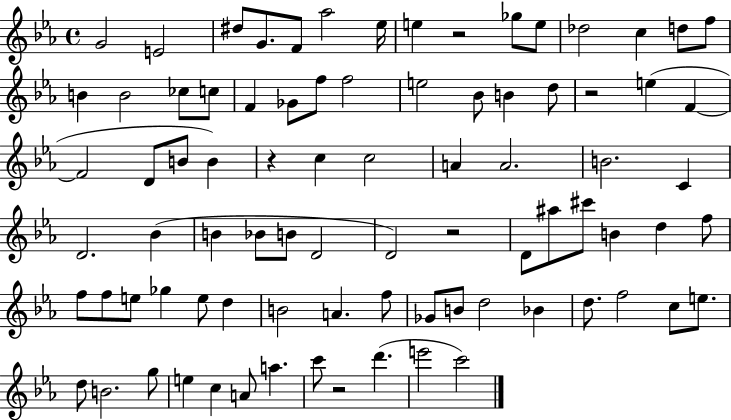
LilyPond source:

{
  \clef treble
  \time 4/4
  \defaultTimeSignature
  \key ees \major
  g'2 e'2 | dis''8 g'8. f'8 aes''2 ees''16 | e''4 r2 ges''8 e''8 | des''2 c''4 d''8 f''8 | \break b'4 b'2 ces''8 c''8 | f'4 ges'8 f''8 f''2 | e''2 bes'8 b'4 d''8 | r2 e''4( f'4~ | \break f'2 d'8 b'8 b'4) | r4 c''4 c''2 | a'4 a'2. | b'2. c'4 | \break d'2. bes'4( | b'4 bes'8 b'8 d'2 | d'2) r2 | d'8 ais''8 cis'''8 b'4 d''4 f''8 | \break f''8 f''8 e''8 ges''4 e''8 d''4 | b'2 a'4. f''8 | ges'8 b'8 d''2 bes'4 | d''8. f''2 c''8 e''8. | \break d''8 b'2. g''8 | e''4 c''4 a'8 a''4. | c'''8 r2 d'''4.( | e'''2 c'''2) | \break \bar "|."
}